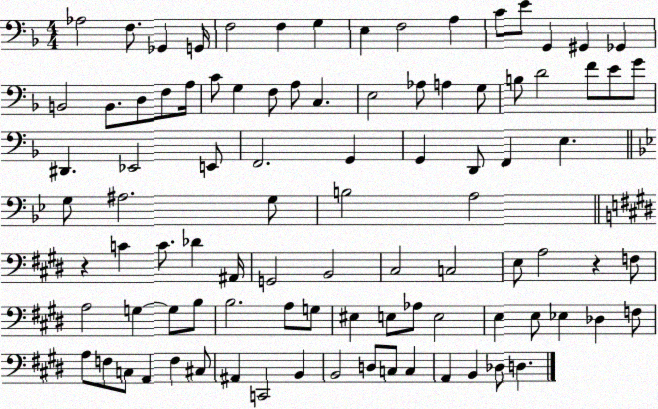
X:1
T:
M:4/4
L:1/8
K:F clef=bass
_A,4 F,3/2 _G,,2 =G,,/2 | F,4 F,2 G,2 | E,2 F,4 A,2 | C E G,,2 ^G,,2 _G,,2 |
=B,,4 =B,,3/2 D, F, A,/2 | C G,2 F, A, C,3 | E,4 _A, =A,2 G, | =B, D4 F E G |
^D,,3 _E,,4 =E,, | F,,6 G,,2 | G,,2 D,, F,,2 E,3 ||
K:Bb clef=bass
G, ^A,6 G, | =B,4 A,4 ||
K:E clef=bass
z2 =C2 =C3/2 _D2 ^A,,/2 | =G,,4 B,,4 | C,4 =C,4 | E, A,4 z2 =F, |
A,4 =G,2- =G, B, | B,6 A, =G, | ^E,2 =E, _A, =E,4 | E,2 E, _E,2 _D,2 =F, |
A, =F, =C, A,,2 =F,2 ^C, | ^A,,2 =C,,4 B,,2 | B,,4 =D, =C, =C,2 | A,,2 B,,2 _D, =D,3 |]